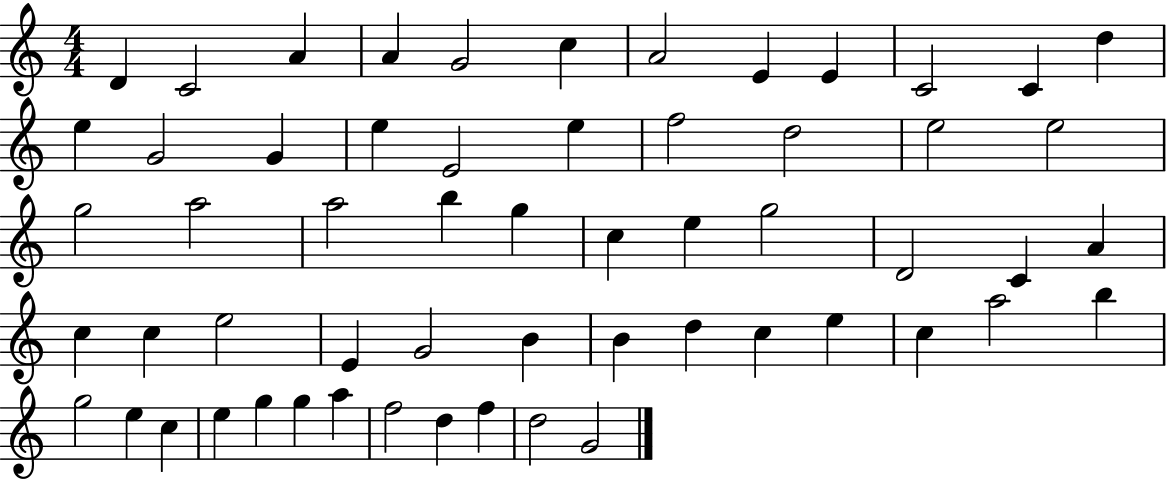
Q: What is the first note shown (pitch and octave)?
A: D4